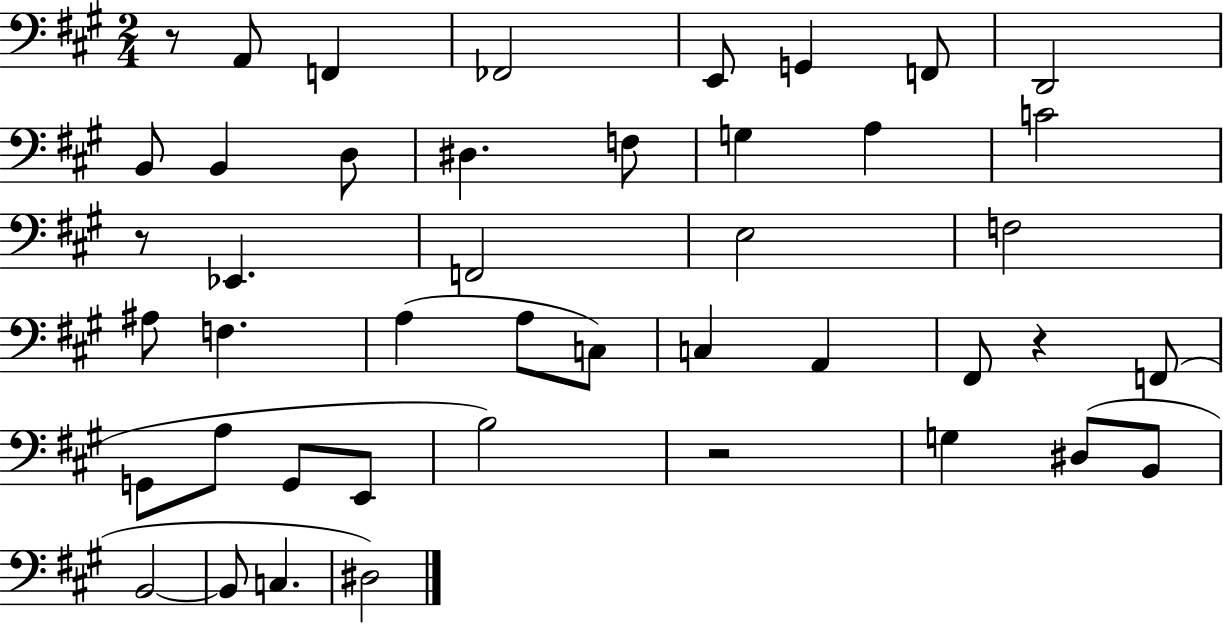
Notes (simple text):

R/e A2/e F2/q Fb2/h E2/e G2/q F2/e D2/h B2/e B2/q D3/e D#3/q. F3/e G3/q A3/q C4/h R/e Eb2/q. F2/h E3/h F3/h A#3/e F3/q. A3/q A3/e C3/e C3/q A2/q F#2/e R/q F2/e G2/e A3/e G2/e E2/e B3/h R/h G3/q D#3/e B2/e B2/h B2/e C3/q. D#3/h